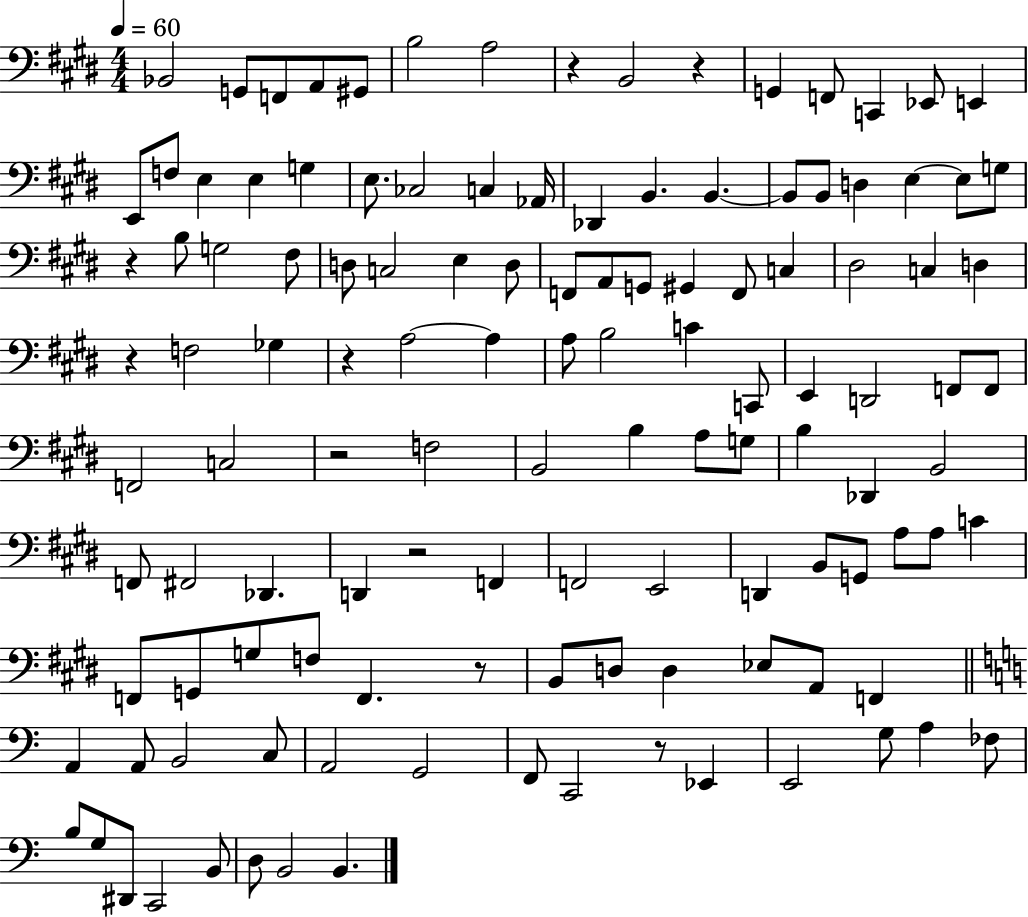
Bb2/h G2/e F2/e A2/e G#2/e B3/h A3/h R/q B2/h R/q G2/q F2/e C2/q Eb2/e E2/q E2/e F3/e E3/q E3/q G3/q E3/e. Cb3/h C3/q Ab2/s Db2/q B2/q. B2/q. B2/e B2/e D3/q E3/q E3/e G3/e R/q B3/e G3/h F#3/e D3/e C3/h E3/q D3/e F2/e A2/e G2/e G#2/q F2/e C3/q D#3/h C3/q D3/q R/q F3/h Gb3/q R/q A3/h A3/q A3/e B3/h C4/q C2/e E2/q D2/h F2/e F2/e F2/h C3/h R/h F3/h B2/h B3/q A3/e G3/e B3/q Db2/q B2/h F2/e F#2/h Db2/q. D2/q R/h F2/q F2/h E2/h D2/q B2/e G2/e A3/e A3/e C4/q F2/e G2/e G3/e F3/e F2/q. R/e B2/e D3/e D3/q Eb3/e A2/e F2/q A2/q A2/e B2/h C3/e A2/h G2/h F2/e C2/h R/e Eb2/q E2/h G3/e A3/q Fb3/e B3/e G3/e D#2/e C2/h B2/e D3/e B2/h B2/q.